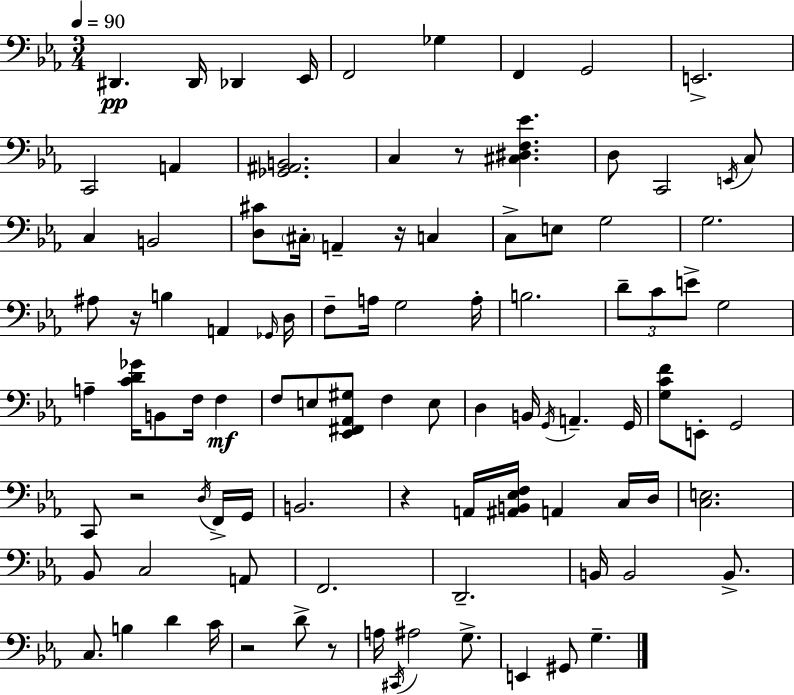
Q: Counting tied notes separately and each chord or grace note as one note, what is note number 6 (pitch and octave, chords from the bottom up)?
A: Gb3